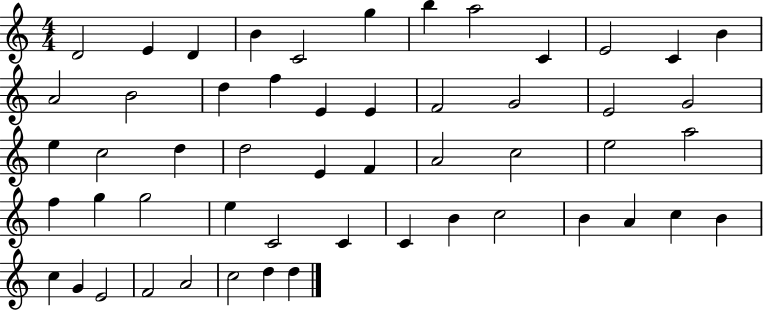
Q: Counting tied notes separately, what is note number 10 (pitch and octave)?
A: E4